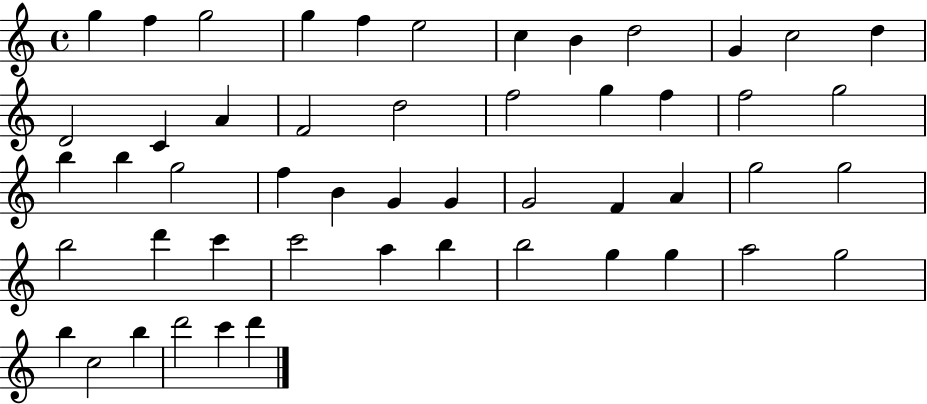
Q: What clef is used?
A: treble